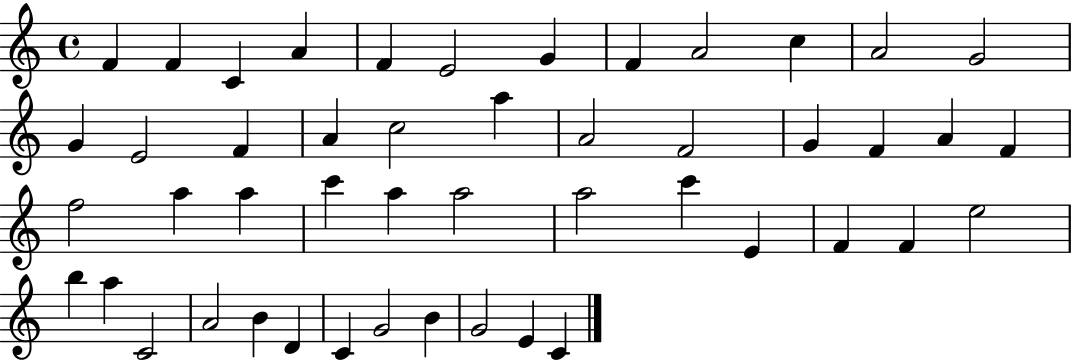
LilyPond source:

{
  \clef treble
  \time 4/4
  \defaultTimeSignature
  \key c \major
  f'4 f'4 c'4 a'4 | f'4 e'2 g'4 | f'4 a'2 c''4 | a'2 g'2 | \break g'4 e'2 f'4 | a'4 c''2 a''4 | a'2 f'2 | g'4 f'4 a'4 f'4 | \break f''2 a''4 a''4 | c'''4 a''4 a''2 | a''2 c'''4 e'4 | f'4 f'4 e''2 | \break b''4 a''4 c'2 | a'2 b'4 d'4 | c'4 g'2 b'4 | g'2 e'4 c'4 | \break \bar "|."
}